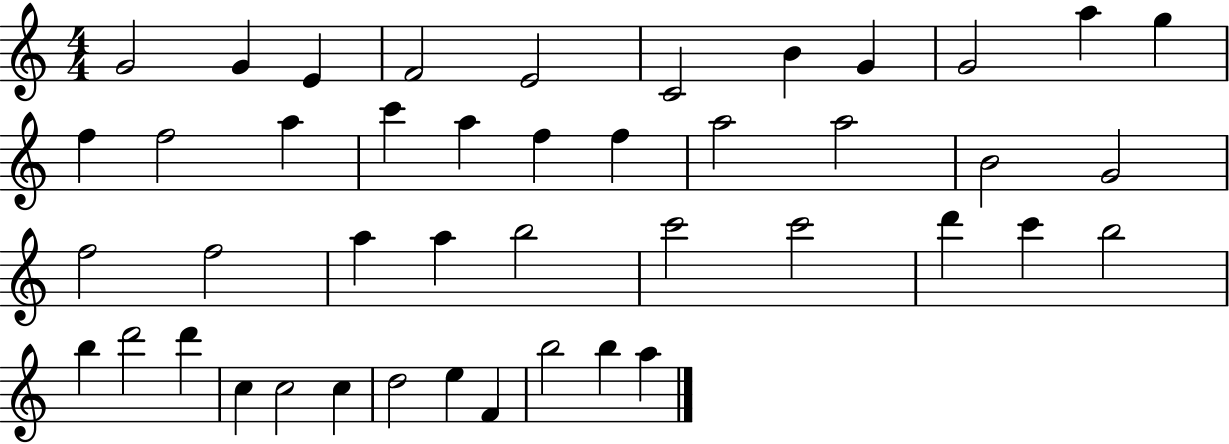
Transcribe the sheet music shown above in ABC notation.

X:1
T:
M:4/4
L:1/8
K:C
G4 G2 E2 | F4 E4 | C4 B2 G2 | G4 a2 g2 |
f2 f4 a2 | c'2 a2 f2 f2 | a4 a4 | B4 G4 |
f4 f4 | a2 a2 b4 | c'4 c'4 | d'2 c'2 b4 |
b2 d'4 d'2 | c2 c4 c2 | d4 e2 F2 | b4 b2 a2 |]